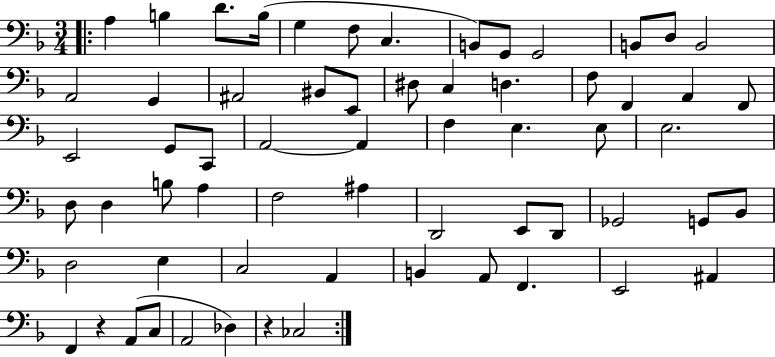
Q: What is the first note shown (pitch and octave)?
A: A3